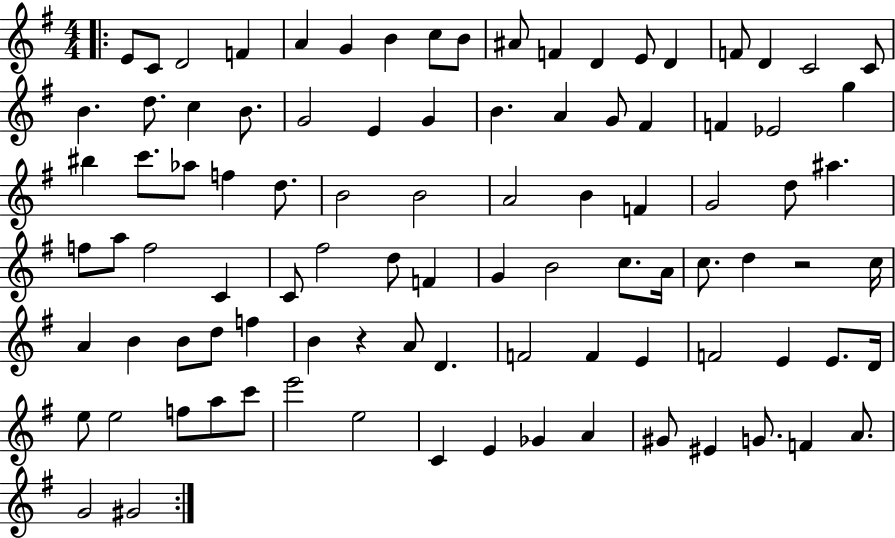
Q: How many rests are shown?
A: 2